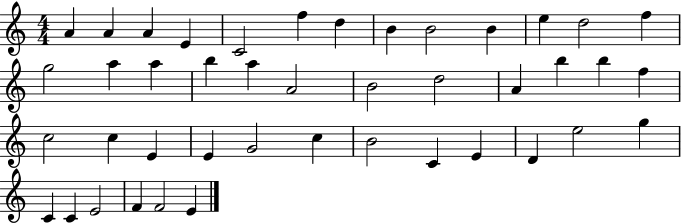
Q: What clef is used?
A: treble